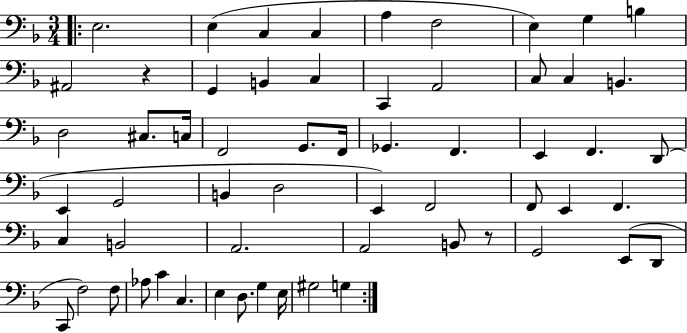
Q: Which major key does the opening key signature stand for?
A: F major